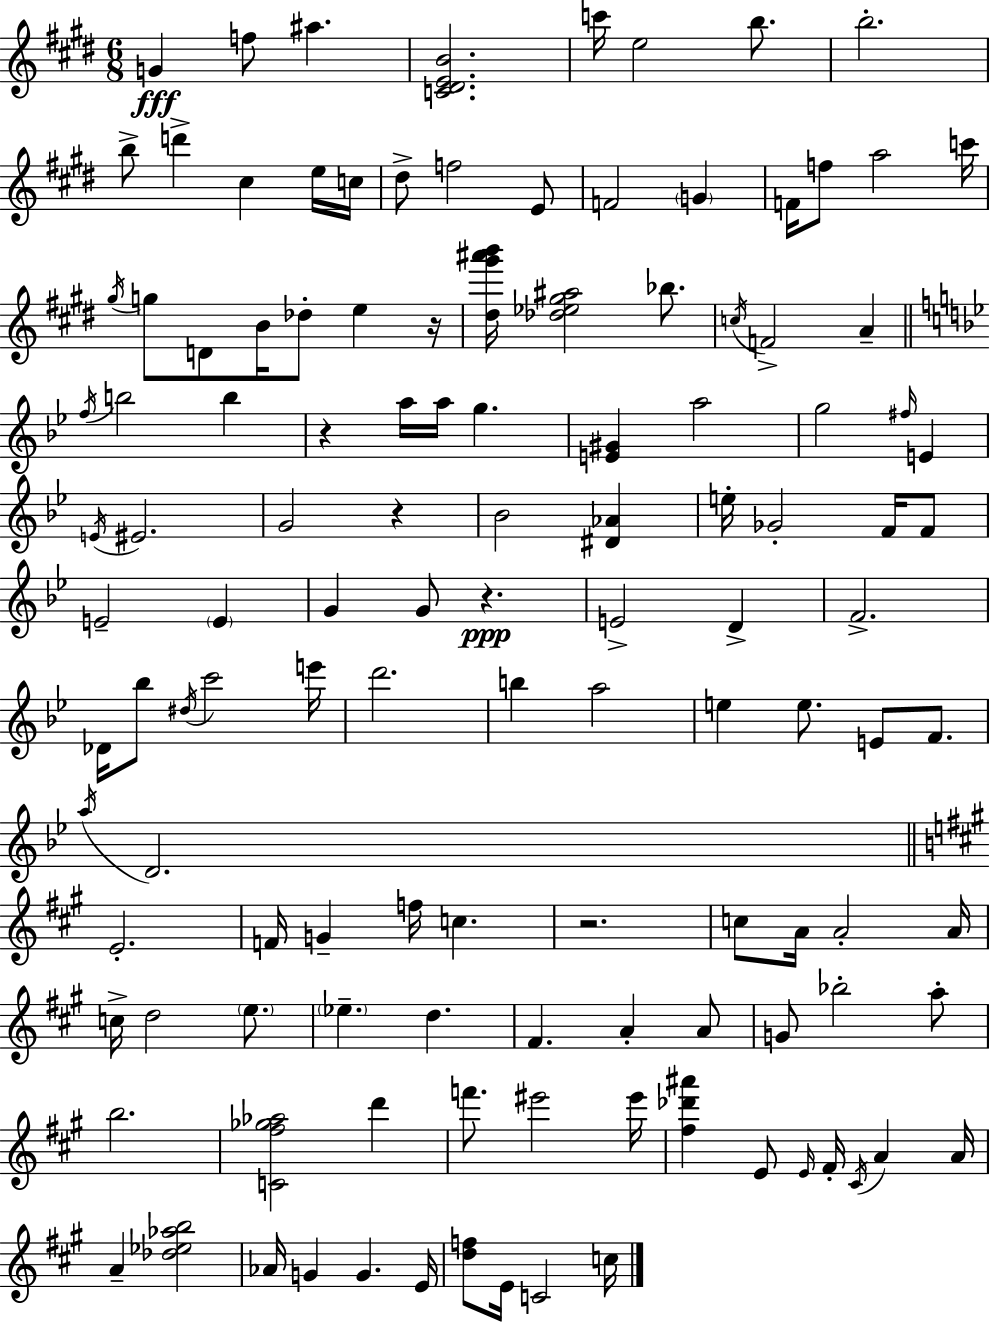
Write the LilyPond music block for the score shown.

{
  \clef treble
  \numericTimeSignature
  \time 6/8
  \key e \major
  g'4\fff f''8 ais''4. | <c' dis' e' b'>2. | c'''16 e''2 b''8. | b''2.-. | \break b''8-> d'''4-> cis''4 e''16 c''16 | dis''8-> f''2 e'8 | f'2 \parenthesize g'4 | f'16 f''8 a''2 c'''16 | \break \acciaccatura { gis''16 } g''8 d'8 b'16 des''8-. e''4 r16 | <dis'' gis''' ais''' b'''>16 <des'' ees'' gis'' ais''>2 bes''8. | \acciaccatura { c''16 } f'2-> a'4-- | \bar "||" \break \key g \minor \acciaccatura { f''16 } b''2 b''4 | r4 a''16 a''16 g''4. | <e' gis'>4 a''2 | g''2 \grace { fis''16 } e'4 | \break \acciaccatura { e'16 } eis'2. | g'2 r4 | bes'2 <dis' aes'>4 | e''16-. ges'2-. f'16 f'8 | \break e'2-- \parenthesize e'4 | g'4 g'8 r4.\ppp | e'2-> d'4-> | f'2.-> | \break des'16 bes''8 \acciaccatura { dis''16 } c'''2 e'''16 | d'''2. | b''4 a''2 | e''4 e''8. e'8 f'8. | \break \acciaccatura { a''16 } d'2. | \bar "||" \break \key a \major e'2.-. | f'16 g'4-- f''16 c''4. | r2. | c''8 a'16 a'2-. a'16 | \break c''16-> d''2 \parenthesize e''8. | \parenthesize ees''4.-- d''4. | fis'4. a'4-. a'8 | g'8 bes''2-. a''8-. | \break b''2. | <c' fis'' ges'' aes''>2 d'''4 | f'''8. eis'''2 eis'''16 | <fis'' des''' ais'''>4 e'8 \grace { e'16 } fis'16-. \acciaccatura { cis'16 } a'4 a'16 | \break a'4-- <des'' ees'' aes'' b''>2 | aes'16 g'4 g'4. e'16 | <d'' f''>8 e'16 c'2 c''16 | \bar "|."
}